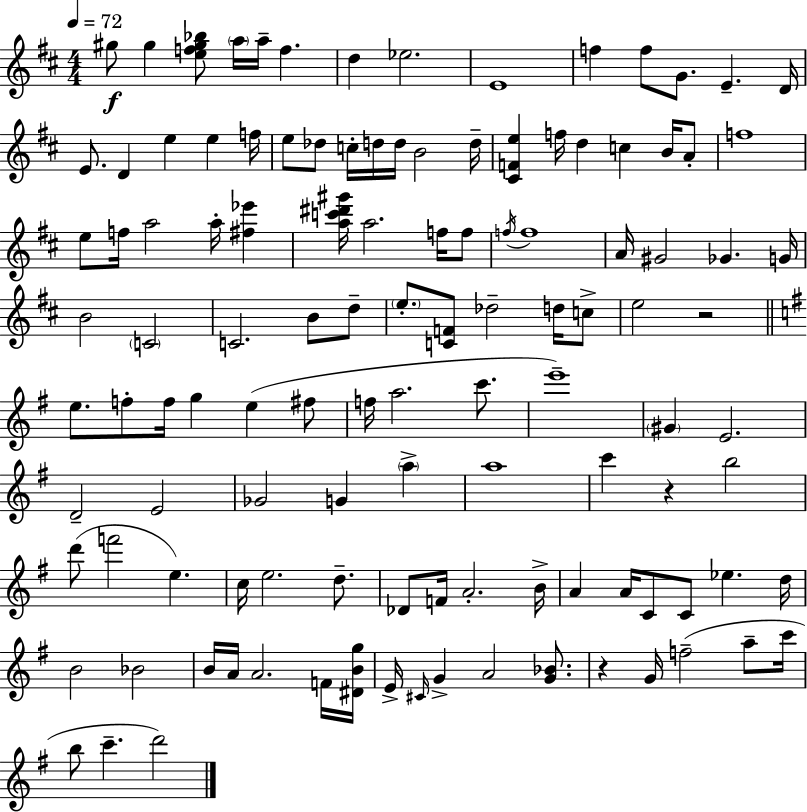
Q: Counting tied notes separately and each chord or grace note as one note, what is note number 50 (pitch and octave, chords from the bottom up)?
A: C4